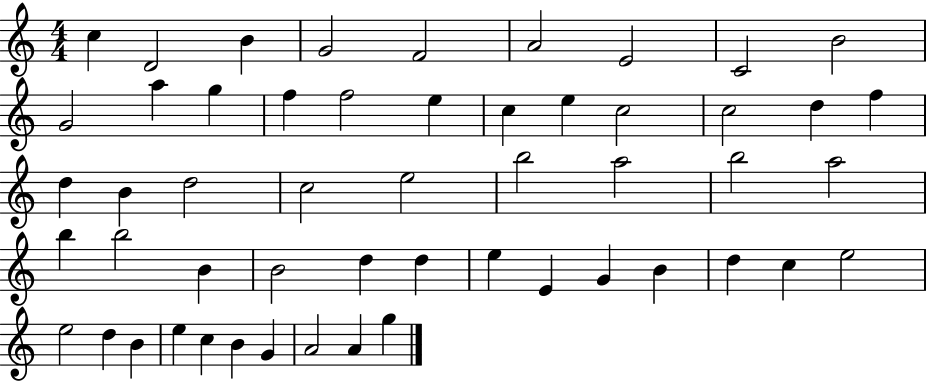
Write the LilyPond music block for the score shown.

{
  \clef treble
  \numericTimeSignature
  \time 4/4
  \key c \major
  c''4 d'2 b'4 | g'2 f'2 | a'2 e'2 | c'2 b'2 | \break g'2 a''4 g''4 | f''4 f''2 e''4 | c''4 e''4 c''2 | c''2 d''4 f''4 | \break d''4 b'4 d''2 | c''2 e''2 | b''2 a''2 | b''2 a''2 | \break b''4 b''2 b'4 | b'2 d''4 d''4 | e''4 e'4 g'4 b'4 | d''4 c''4 e''2 | \break e''2 d''4 b'4 | e''4 c''4 b'4 g'4 | a'2 a'4 g''4 | \bar "|."
}